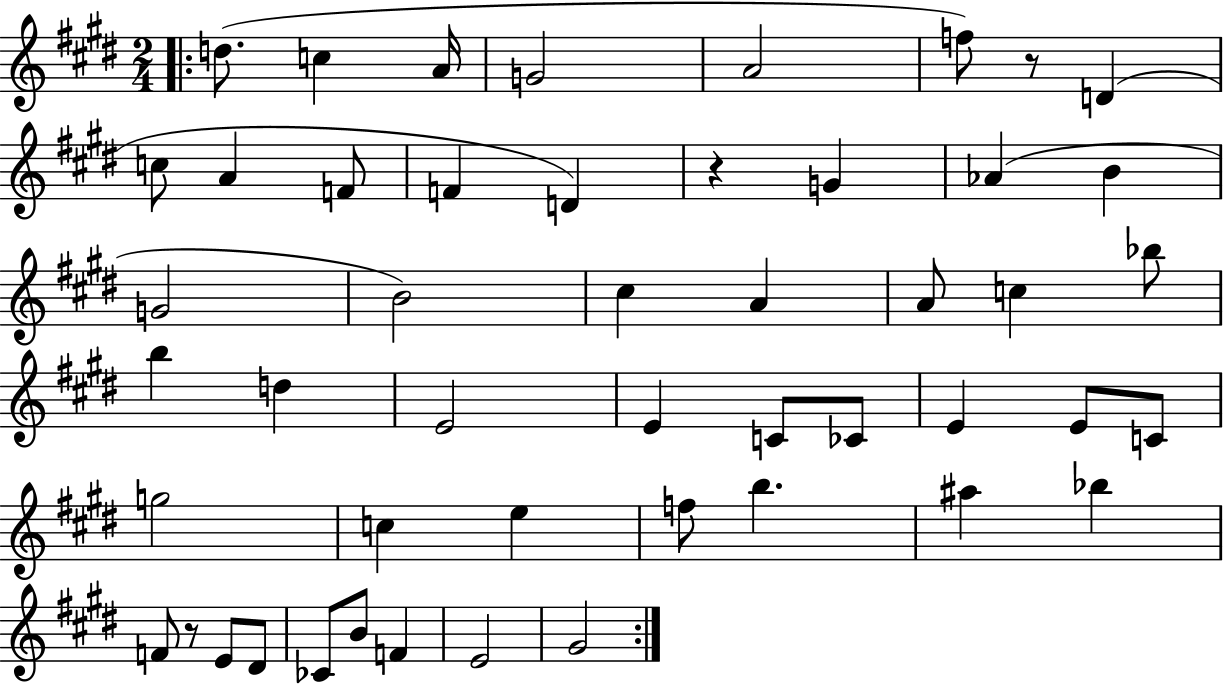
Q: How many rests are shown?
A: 3